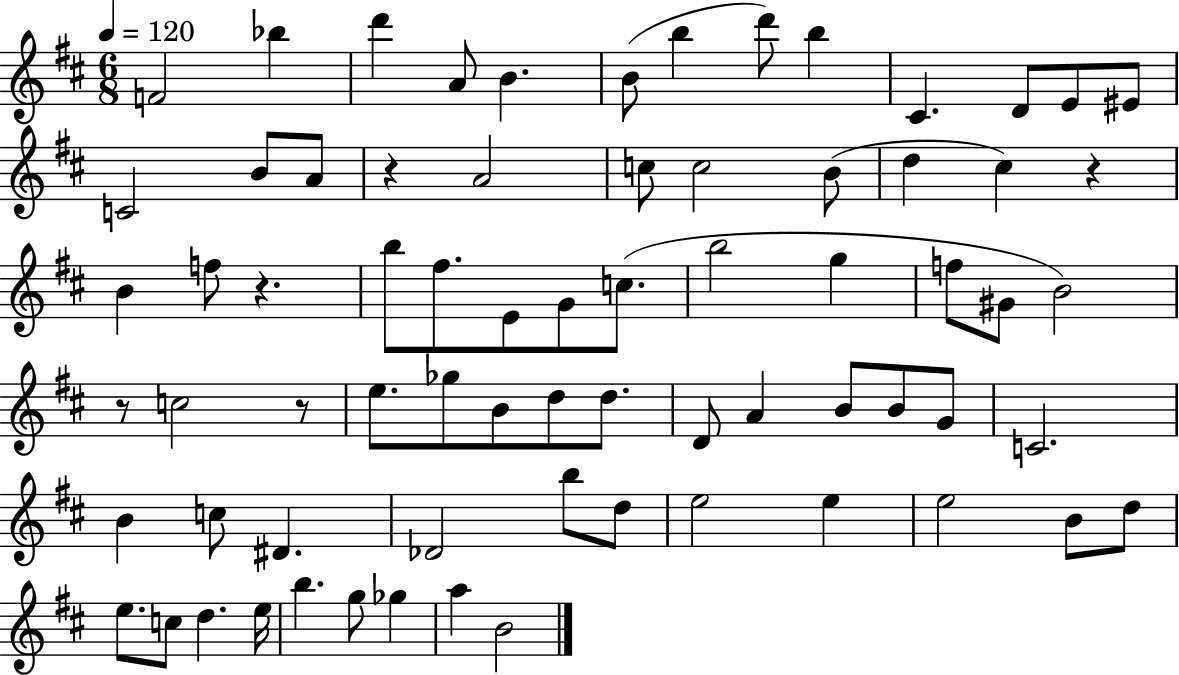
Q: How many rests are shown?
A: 5